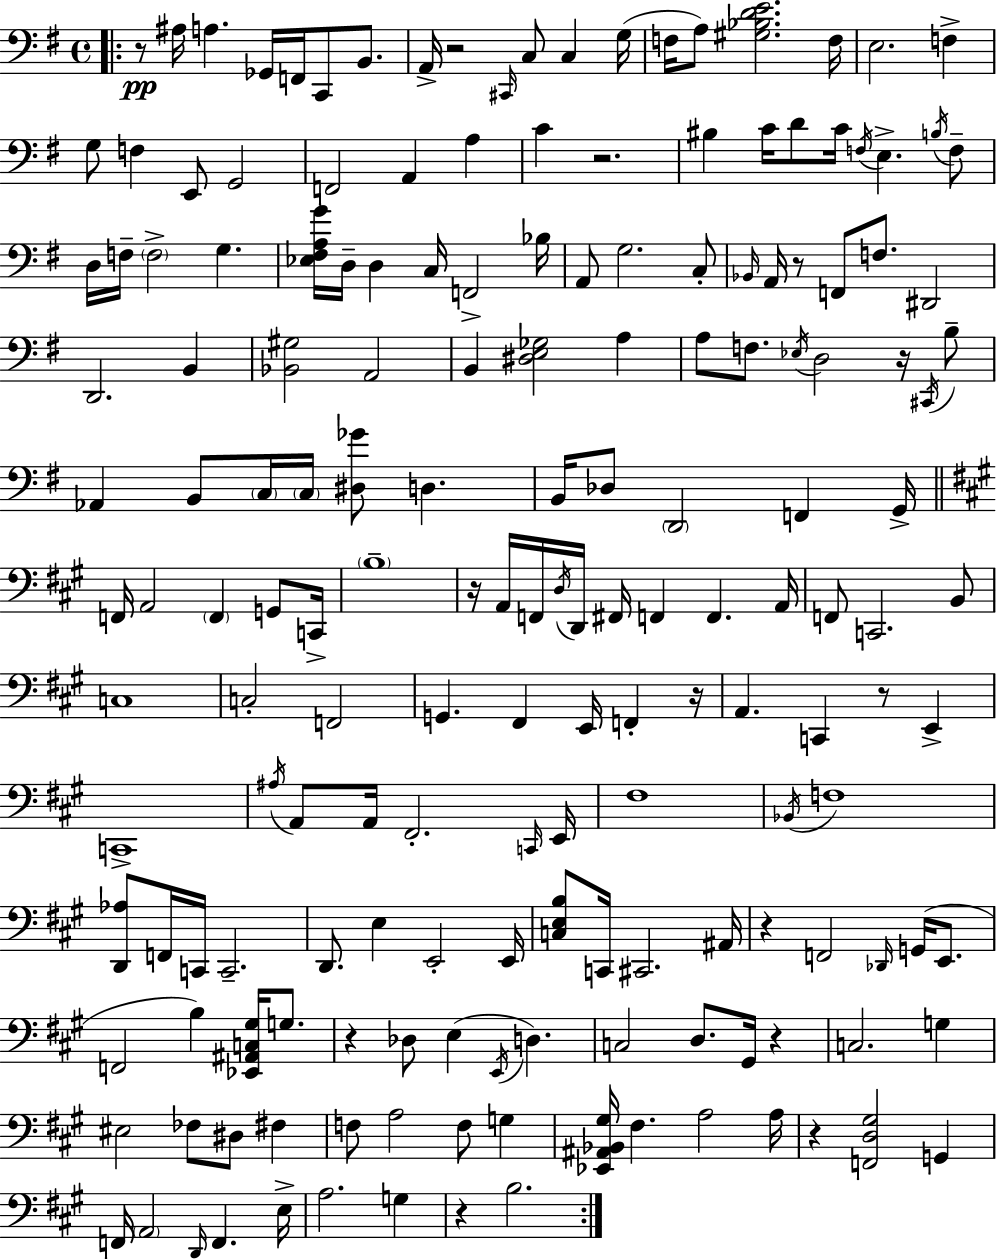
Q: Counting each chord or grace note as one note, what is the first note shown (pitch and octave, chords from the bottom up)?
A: A#3